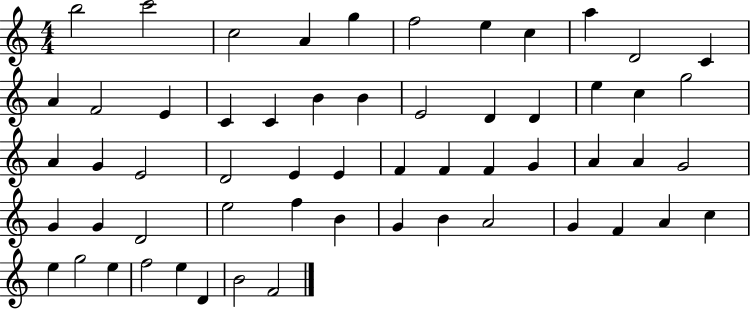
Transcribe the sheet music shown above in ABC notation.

X:1
T:
M:4/4
L:1/8
K:C
b4 c'4 | c4 A2 g2 | f4 e2 c2 | a2 D4 C2 |
A2 F4 E2 | C2 C2 B2 B2 | E4 D2 D2 | e2 c2 g4 |
A2 G2 E4 | D4 E2 E2 | F2 F2 F2 G2 | A2 A2 G4 |
G2 G2 D4 | e4 f2 B2 | G2 B2 A4 | G2 F2 A2 c2 |
e2 g4 e2 | f4 e2 D2 | B4 F4 |]